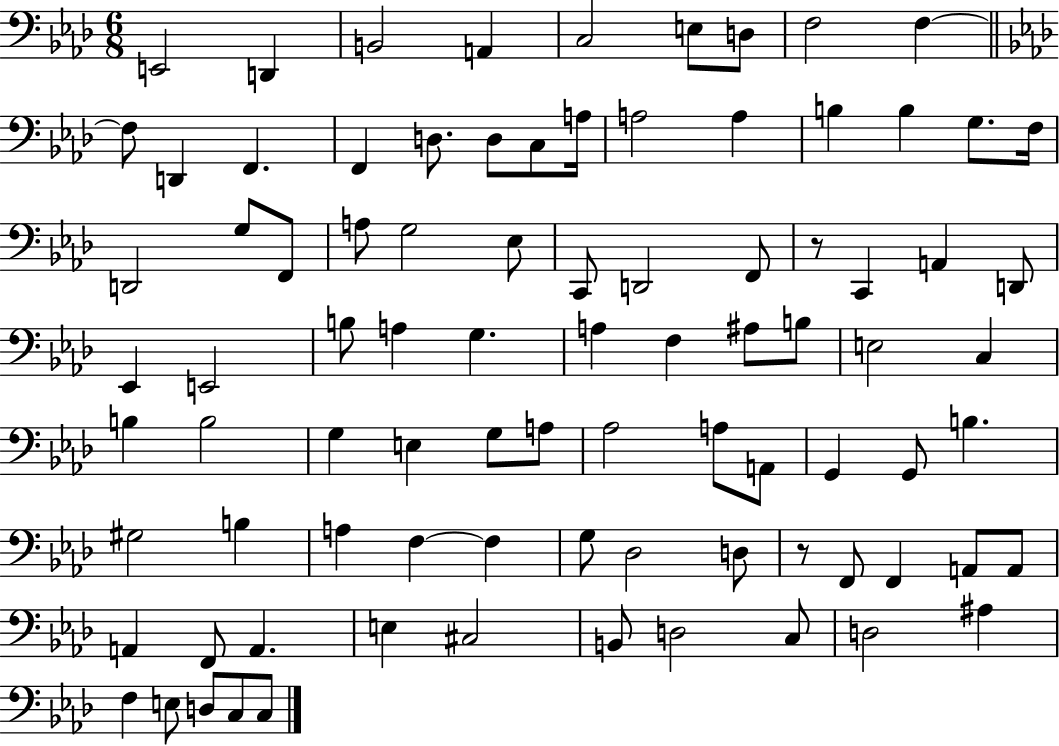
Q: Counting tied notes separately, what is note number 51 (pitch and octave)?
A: G3